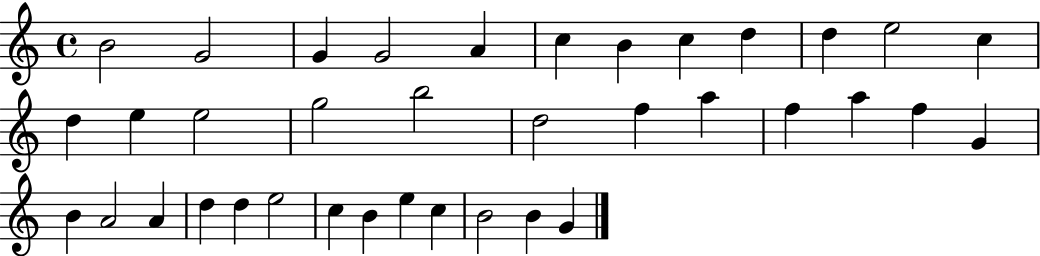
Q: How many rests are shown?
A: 0